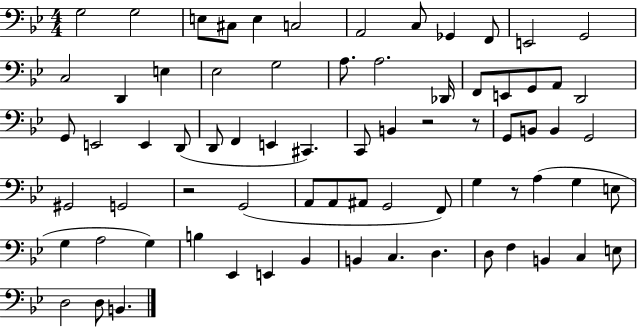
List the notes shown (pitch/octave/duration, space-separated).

G3/h G3/h E3/e C#3/e E3/q C3/h A2/h C3/e Gb2/q F2/e E2/h G2/h C3/h D2/q E3/q Eb3/h G3/h A3/e. A3/h. Db2/s F2/e E2/e G2/e A2/e D2/h G2/e E2/h E2/q D2/e D2/e F2/q E2/q C#2/q. C2/e B2/q R/h R/e G2/e B2/e B2/q G2/h G#2/h G2/h R/h G2/h A2/e A2/e A#2/e G2/h F2/e G3/q R/e A3/q G3/q E3/e G3/q A3/h G3/q B3/q Eb2/q E2/q Bb2/q B2/q C3/q. D3/q. D3/e F3/q B2/q C3/q E3/e D3/h D3/e B2/q.